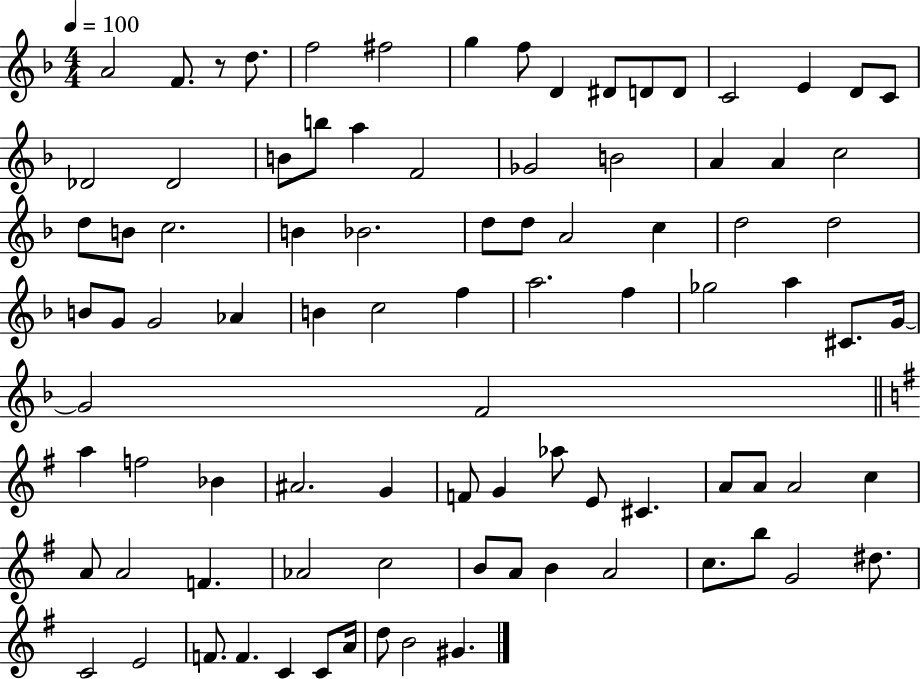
A4/h F4/e. R/e D5/e. F5/h F#5/h G5/q F5/e D4/q D#4/e D4/e D4/e C4/h E4/q D4/e C4/e Db4/h Db4/h B4/e B5/e A5/q F4/h Gb4/h B4/h A4/q A4/q C5/h D5/e B4/e C5/h. B4/q Bb4/h. D5/e D5/e A4/h C5/q D5/h D5/h B4/e G4/e G4/h Ab4/q B4/q C5/h F5/q A5/h. F5/q Gb5/h A5/q C#4/e. G4/s G4/h F4/h A5/q F5/h Bb4/q A#4/h. G4/q F4/e G4/q Ab5/e E4/e C#4/q. A4/e A4/e A4/h C5/q A4/e A4/h F4/q. Ab4/h C5/h B4/e A4/e B4/q A4/h C5/e. B5/e G4/h D#5/e. C4/h E4/h F4/e. F4/q. C4/q C4/e A4/s D5/e B4/h G#4/q.